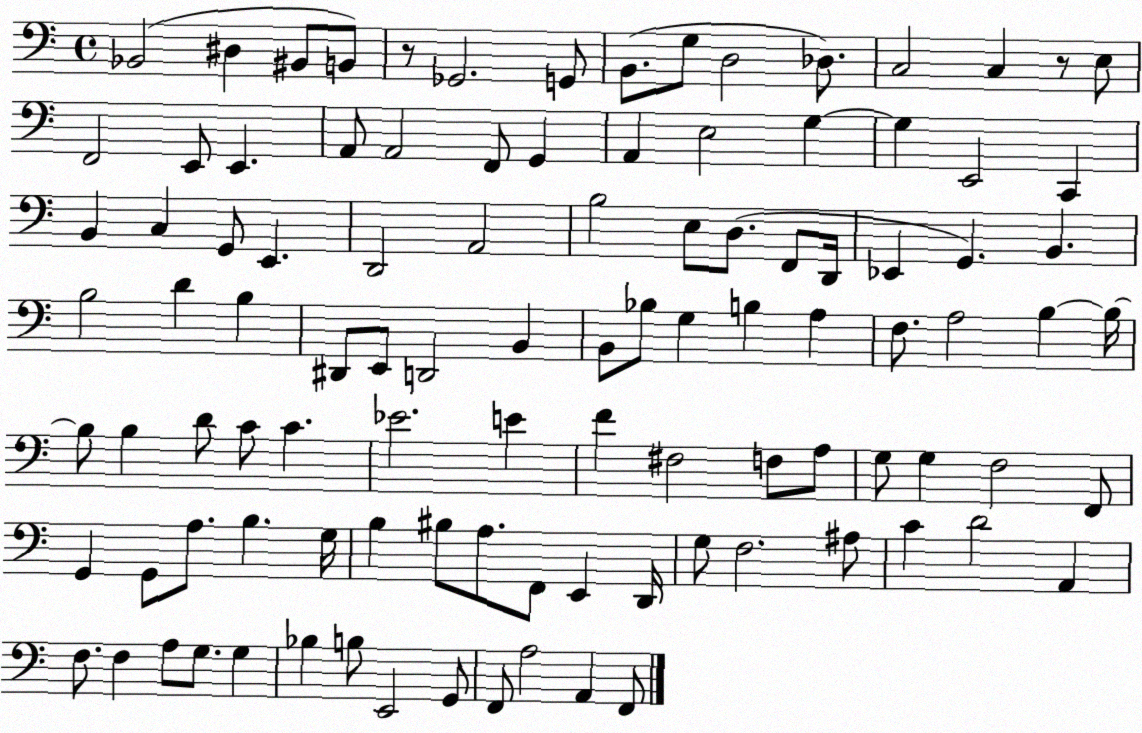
X:1
T:
M:C
L:1/8
K:C clef=bass
(_B,,4 ^D,2 ^B,, =B,,) | z _G,,6 =G,, | (B,,3/2 G, D,4 _D,3/2) | C,4 C,2 z E, |
F,,4 E,, E,,3 | A,, A,,4 F,, G,,2 | A,,2 E,4 G,2- | G,2 E,,4 C,,2 |
B,,2 C,2 G,, E,,3 | D,,4 A,,4 | B,4 E, (D,3/2 F,, D,,/2 | _E,,2 G,,3) B,,3 |
B,4 D2 B,2 | ^D,, E,, =D,,4 B,,2 | B,, _B, G,2 =B,2 A,2 | F,3/2 A,4 B,2- B,/2- |
B, B,2 D C C3 | _E6 =E2 | F2 ^F,4 =F, A, | G, G,2 F,4 F,, |
G,,2 G,, A,3/2 B,3 G,/2 | B,2 ^B, A,3/2 F,, E,,2 D,,/2 | G, F,6 ^A, | C2 D4 A,,2 |
F,3/2 F,2 A, G,3/2 G,2 | _B,2 =B, E,,4 G,, | F,, A,4 A,,2 F,, |]